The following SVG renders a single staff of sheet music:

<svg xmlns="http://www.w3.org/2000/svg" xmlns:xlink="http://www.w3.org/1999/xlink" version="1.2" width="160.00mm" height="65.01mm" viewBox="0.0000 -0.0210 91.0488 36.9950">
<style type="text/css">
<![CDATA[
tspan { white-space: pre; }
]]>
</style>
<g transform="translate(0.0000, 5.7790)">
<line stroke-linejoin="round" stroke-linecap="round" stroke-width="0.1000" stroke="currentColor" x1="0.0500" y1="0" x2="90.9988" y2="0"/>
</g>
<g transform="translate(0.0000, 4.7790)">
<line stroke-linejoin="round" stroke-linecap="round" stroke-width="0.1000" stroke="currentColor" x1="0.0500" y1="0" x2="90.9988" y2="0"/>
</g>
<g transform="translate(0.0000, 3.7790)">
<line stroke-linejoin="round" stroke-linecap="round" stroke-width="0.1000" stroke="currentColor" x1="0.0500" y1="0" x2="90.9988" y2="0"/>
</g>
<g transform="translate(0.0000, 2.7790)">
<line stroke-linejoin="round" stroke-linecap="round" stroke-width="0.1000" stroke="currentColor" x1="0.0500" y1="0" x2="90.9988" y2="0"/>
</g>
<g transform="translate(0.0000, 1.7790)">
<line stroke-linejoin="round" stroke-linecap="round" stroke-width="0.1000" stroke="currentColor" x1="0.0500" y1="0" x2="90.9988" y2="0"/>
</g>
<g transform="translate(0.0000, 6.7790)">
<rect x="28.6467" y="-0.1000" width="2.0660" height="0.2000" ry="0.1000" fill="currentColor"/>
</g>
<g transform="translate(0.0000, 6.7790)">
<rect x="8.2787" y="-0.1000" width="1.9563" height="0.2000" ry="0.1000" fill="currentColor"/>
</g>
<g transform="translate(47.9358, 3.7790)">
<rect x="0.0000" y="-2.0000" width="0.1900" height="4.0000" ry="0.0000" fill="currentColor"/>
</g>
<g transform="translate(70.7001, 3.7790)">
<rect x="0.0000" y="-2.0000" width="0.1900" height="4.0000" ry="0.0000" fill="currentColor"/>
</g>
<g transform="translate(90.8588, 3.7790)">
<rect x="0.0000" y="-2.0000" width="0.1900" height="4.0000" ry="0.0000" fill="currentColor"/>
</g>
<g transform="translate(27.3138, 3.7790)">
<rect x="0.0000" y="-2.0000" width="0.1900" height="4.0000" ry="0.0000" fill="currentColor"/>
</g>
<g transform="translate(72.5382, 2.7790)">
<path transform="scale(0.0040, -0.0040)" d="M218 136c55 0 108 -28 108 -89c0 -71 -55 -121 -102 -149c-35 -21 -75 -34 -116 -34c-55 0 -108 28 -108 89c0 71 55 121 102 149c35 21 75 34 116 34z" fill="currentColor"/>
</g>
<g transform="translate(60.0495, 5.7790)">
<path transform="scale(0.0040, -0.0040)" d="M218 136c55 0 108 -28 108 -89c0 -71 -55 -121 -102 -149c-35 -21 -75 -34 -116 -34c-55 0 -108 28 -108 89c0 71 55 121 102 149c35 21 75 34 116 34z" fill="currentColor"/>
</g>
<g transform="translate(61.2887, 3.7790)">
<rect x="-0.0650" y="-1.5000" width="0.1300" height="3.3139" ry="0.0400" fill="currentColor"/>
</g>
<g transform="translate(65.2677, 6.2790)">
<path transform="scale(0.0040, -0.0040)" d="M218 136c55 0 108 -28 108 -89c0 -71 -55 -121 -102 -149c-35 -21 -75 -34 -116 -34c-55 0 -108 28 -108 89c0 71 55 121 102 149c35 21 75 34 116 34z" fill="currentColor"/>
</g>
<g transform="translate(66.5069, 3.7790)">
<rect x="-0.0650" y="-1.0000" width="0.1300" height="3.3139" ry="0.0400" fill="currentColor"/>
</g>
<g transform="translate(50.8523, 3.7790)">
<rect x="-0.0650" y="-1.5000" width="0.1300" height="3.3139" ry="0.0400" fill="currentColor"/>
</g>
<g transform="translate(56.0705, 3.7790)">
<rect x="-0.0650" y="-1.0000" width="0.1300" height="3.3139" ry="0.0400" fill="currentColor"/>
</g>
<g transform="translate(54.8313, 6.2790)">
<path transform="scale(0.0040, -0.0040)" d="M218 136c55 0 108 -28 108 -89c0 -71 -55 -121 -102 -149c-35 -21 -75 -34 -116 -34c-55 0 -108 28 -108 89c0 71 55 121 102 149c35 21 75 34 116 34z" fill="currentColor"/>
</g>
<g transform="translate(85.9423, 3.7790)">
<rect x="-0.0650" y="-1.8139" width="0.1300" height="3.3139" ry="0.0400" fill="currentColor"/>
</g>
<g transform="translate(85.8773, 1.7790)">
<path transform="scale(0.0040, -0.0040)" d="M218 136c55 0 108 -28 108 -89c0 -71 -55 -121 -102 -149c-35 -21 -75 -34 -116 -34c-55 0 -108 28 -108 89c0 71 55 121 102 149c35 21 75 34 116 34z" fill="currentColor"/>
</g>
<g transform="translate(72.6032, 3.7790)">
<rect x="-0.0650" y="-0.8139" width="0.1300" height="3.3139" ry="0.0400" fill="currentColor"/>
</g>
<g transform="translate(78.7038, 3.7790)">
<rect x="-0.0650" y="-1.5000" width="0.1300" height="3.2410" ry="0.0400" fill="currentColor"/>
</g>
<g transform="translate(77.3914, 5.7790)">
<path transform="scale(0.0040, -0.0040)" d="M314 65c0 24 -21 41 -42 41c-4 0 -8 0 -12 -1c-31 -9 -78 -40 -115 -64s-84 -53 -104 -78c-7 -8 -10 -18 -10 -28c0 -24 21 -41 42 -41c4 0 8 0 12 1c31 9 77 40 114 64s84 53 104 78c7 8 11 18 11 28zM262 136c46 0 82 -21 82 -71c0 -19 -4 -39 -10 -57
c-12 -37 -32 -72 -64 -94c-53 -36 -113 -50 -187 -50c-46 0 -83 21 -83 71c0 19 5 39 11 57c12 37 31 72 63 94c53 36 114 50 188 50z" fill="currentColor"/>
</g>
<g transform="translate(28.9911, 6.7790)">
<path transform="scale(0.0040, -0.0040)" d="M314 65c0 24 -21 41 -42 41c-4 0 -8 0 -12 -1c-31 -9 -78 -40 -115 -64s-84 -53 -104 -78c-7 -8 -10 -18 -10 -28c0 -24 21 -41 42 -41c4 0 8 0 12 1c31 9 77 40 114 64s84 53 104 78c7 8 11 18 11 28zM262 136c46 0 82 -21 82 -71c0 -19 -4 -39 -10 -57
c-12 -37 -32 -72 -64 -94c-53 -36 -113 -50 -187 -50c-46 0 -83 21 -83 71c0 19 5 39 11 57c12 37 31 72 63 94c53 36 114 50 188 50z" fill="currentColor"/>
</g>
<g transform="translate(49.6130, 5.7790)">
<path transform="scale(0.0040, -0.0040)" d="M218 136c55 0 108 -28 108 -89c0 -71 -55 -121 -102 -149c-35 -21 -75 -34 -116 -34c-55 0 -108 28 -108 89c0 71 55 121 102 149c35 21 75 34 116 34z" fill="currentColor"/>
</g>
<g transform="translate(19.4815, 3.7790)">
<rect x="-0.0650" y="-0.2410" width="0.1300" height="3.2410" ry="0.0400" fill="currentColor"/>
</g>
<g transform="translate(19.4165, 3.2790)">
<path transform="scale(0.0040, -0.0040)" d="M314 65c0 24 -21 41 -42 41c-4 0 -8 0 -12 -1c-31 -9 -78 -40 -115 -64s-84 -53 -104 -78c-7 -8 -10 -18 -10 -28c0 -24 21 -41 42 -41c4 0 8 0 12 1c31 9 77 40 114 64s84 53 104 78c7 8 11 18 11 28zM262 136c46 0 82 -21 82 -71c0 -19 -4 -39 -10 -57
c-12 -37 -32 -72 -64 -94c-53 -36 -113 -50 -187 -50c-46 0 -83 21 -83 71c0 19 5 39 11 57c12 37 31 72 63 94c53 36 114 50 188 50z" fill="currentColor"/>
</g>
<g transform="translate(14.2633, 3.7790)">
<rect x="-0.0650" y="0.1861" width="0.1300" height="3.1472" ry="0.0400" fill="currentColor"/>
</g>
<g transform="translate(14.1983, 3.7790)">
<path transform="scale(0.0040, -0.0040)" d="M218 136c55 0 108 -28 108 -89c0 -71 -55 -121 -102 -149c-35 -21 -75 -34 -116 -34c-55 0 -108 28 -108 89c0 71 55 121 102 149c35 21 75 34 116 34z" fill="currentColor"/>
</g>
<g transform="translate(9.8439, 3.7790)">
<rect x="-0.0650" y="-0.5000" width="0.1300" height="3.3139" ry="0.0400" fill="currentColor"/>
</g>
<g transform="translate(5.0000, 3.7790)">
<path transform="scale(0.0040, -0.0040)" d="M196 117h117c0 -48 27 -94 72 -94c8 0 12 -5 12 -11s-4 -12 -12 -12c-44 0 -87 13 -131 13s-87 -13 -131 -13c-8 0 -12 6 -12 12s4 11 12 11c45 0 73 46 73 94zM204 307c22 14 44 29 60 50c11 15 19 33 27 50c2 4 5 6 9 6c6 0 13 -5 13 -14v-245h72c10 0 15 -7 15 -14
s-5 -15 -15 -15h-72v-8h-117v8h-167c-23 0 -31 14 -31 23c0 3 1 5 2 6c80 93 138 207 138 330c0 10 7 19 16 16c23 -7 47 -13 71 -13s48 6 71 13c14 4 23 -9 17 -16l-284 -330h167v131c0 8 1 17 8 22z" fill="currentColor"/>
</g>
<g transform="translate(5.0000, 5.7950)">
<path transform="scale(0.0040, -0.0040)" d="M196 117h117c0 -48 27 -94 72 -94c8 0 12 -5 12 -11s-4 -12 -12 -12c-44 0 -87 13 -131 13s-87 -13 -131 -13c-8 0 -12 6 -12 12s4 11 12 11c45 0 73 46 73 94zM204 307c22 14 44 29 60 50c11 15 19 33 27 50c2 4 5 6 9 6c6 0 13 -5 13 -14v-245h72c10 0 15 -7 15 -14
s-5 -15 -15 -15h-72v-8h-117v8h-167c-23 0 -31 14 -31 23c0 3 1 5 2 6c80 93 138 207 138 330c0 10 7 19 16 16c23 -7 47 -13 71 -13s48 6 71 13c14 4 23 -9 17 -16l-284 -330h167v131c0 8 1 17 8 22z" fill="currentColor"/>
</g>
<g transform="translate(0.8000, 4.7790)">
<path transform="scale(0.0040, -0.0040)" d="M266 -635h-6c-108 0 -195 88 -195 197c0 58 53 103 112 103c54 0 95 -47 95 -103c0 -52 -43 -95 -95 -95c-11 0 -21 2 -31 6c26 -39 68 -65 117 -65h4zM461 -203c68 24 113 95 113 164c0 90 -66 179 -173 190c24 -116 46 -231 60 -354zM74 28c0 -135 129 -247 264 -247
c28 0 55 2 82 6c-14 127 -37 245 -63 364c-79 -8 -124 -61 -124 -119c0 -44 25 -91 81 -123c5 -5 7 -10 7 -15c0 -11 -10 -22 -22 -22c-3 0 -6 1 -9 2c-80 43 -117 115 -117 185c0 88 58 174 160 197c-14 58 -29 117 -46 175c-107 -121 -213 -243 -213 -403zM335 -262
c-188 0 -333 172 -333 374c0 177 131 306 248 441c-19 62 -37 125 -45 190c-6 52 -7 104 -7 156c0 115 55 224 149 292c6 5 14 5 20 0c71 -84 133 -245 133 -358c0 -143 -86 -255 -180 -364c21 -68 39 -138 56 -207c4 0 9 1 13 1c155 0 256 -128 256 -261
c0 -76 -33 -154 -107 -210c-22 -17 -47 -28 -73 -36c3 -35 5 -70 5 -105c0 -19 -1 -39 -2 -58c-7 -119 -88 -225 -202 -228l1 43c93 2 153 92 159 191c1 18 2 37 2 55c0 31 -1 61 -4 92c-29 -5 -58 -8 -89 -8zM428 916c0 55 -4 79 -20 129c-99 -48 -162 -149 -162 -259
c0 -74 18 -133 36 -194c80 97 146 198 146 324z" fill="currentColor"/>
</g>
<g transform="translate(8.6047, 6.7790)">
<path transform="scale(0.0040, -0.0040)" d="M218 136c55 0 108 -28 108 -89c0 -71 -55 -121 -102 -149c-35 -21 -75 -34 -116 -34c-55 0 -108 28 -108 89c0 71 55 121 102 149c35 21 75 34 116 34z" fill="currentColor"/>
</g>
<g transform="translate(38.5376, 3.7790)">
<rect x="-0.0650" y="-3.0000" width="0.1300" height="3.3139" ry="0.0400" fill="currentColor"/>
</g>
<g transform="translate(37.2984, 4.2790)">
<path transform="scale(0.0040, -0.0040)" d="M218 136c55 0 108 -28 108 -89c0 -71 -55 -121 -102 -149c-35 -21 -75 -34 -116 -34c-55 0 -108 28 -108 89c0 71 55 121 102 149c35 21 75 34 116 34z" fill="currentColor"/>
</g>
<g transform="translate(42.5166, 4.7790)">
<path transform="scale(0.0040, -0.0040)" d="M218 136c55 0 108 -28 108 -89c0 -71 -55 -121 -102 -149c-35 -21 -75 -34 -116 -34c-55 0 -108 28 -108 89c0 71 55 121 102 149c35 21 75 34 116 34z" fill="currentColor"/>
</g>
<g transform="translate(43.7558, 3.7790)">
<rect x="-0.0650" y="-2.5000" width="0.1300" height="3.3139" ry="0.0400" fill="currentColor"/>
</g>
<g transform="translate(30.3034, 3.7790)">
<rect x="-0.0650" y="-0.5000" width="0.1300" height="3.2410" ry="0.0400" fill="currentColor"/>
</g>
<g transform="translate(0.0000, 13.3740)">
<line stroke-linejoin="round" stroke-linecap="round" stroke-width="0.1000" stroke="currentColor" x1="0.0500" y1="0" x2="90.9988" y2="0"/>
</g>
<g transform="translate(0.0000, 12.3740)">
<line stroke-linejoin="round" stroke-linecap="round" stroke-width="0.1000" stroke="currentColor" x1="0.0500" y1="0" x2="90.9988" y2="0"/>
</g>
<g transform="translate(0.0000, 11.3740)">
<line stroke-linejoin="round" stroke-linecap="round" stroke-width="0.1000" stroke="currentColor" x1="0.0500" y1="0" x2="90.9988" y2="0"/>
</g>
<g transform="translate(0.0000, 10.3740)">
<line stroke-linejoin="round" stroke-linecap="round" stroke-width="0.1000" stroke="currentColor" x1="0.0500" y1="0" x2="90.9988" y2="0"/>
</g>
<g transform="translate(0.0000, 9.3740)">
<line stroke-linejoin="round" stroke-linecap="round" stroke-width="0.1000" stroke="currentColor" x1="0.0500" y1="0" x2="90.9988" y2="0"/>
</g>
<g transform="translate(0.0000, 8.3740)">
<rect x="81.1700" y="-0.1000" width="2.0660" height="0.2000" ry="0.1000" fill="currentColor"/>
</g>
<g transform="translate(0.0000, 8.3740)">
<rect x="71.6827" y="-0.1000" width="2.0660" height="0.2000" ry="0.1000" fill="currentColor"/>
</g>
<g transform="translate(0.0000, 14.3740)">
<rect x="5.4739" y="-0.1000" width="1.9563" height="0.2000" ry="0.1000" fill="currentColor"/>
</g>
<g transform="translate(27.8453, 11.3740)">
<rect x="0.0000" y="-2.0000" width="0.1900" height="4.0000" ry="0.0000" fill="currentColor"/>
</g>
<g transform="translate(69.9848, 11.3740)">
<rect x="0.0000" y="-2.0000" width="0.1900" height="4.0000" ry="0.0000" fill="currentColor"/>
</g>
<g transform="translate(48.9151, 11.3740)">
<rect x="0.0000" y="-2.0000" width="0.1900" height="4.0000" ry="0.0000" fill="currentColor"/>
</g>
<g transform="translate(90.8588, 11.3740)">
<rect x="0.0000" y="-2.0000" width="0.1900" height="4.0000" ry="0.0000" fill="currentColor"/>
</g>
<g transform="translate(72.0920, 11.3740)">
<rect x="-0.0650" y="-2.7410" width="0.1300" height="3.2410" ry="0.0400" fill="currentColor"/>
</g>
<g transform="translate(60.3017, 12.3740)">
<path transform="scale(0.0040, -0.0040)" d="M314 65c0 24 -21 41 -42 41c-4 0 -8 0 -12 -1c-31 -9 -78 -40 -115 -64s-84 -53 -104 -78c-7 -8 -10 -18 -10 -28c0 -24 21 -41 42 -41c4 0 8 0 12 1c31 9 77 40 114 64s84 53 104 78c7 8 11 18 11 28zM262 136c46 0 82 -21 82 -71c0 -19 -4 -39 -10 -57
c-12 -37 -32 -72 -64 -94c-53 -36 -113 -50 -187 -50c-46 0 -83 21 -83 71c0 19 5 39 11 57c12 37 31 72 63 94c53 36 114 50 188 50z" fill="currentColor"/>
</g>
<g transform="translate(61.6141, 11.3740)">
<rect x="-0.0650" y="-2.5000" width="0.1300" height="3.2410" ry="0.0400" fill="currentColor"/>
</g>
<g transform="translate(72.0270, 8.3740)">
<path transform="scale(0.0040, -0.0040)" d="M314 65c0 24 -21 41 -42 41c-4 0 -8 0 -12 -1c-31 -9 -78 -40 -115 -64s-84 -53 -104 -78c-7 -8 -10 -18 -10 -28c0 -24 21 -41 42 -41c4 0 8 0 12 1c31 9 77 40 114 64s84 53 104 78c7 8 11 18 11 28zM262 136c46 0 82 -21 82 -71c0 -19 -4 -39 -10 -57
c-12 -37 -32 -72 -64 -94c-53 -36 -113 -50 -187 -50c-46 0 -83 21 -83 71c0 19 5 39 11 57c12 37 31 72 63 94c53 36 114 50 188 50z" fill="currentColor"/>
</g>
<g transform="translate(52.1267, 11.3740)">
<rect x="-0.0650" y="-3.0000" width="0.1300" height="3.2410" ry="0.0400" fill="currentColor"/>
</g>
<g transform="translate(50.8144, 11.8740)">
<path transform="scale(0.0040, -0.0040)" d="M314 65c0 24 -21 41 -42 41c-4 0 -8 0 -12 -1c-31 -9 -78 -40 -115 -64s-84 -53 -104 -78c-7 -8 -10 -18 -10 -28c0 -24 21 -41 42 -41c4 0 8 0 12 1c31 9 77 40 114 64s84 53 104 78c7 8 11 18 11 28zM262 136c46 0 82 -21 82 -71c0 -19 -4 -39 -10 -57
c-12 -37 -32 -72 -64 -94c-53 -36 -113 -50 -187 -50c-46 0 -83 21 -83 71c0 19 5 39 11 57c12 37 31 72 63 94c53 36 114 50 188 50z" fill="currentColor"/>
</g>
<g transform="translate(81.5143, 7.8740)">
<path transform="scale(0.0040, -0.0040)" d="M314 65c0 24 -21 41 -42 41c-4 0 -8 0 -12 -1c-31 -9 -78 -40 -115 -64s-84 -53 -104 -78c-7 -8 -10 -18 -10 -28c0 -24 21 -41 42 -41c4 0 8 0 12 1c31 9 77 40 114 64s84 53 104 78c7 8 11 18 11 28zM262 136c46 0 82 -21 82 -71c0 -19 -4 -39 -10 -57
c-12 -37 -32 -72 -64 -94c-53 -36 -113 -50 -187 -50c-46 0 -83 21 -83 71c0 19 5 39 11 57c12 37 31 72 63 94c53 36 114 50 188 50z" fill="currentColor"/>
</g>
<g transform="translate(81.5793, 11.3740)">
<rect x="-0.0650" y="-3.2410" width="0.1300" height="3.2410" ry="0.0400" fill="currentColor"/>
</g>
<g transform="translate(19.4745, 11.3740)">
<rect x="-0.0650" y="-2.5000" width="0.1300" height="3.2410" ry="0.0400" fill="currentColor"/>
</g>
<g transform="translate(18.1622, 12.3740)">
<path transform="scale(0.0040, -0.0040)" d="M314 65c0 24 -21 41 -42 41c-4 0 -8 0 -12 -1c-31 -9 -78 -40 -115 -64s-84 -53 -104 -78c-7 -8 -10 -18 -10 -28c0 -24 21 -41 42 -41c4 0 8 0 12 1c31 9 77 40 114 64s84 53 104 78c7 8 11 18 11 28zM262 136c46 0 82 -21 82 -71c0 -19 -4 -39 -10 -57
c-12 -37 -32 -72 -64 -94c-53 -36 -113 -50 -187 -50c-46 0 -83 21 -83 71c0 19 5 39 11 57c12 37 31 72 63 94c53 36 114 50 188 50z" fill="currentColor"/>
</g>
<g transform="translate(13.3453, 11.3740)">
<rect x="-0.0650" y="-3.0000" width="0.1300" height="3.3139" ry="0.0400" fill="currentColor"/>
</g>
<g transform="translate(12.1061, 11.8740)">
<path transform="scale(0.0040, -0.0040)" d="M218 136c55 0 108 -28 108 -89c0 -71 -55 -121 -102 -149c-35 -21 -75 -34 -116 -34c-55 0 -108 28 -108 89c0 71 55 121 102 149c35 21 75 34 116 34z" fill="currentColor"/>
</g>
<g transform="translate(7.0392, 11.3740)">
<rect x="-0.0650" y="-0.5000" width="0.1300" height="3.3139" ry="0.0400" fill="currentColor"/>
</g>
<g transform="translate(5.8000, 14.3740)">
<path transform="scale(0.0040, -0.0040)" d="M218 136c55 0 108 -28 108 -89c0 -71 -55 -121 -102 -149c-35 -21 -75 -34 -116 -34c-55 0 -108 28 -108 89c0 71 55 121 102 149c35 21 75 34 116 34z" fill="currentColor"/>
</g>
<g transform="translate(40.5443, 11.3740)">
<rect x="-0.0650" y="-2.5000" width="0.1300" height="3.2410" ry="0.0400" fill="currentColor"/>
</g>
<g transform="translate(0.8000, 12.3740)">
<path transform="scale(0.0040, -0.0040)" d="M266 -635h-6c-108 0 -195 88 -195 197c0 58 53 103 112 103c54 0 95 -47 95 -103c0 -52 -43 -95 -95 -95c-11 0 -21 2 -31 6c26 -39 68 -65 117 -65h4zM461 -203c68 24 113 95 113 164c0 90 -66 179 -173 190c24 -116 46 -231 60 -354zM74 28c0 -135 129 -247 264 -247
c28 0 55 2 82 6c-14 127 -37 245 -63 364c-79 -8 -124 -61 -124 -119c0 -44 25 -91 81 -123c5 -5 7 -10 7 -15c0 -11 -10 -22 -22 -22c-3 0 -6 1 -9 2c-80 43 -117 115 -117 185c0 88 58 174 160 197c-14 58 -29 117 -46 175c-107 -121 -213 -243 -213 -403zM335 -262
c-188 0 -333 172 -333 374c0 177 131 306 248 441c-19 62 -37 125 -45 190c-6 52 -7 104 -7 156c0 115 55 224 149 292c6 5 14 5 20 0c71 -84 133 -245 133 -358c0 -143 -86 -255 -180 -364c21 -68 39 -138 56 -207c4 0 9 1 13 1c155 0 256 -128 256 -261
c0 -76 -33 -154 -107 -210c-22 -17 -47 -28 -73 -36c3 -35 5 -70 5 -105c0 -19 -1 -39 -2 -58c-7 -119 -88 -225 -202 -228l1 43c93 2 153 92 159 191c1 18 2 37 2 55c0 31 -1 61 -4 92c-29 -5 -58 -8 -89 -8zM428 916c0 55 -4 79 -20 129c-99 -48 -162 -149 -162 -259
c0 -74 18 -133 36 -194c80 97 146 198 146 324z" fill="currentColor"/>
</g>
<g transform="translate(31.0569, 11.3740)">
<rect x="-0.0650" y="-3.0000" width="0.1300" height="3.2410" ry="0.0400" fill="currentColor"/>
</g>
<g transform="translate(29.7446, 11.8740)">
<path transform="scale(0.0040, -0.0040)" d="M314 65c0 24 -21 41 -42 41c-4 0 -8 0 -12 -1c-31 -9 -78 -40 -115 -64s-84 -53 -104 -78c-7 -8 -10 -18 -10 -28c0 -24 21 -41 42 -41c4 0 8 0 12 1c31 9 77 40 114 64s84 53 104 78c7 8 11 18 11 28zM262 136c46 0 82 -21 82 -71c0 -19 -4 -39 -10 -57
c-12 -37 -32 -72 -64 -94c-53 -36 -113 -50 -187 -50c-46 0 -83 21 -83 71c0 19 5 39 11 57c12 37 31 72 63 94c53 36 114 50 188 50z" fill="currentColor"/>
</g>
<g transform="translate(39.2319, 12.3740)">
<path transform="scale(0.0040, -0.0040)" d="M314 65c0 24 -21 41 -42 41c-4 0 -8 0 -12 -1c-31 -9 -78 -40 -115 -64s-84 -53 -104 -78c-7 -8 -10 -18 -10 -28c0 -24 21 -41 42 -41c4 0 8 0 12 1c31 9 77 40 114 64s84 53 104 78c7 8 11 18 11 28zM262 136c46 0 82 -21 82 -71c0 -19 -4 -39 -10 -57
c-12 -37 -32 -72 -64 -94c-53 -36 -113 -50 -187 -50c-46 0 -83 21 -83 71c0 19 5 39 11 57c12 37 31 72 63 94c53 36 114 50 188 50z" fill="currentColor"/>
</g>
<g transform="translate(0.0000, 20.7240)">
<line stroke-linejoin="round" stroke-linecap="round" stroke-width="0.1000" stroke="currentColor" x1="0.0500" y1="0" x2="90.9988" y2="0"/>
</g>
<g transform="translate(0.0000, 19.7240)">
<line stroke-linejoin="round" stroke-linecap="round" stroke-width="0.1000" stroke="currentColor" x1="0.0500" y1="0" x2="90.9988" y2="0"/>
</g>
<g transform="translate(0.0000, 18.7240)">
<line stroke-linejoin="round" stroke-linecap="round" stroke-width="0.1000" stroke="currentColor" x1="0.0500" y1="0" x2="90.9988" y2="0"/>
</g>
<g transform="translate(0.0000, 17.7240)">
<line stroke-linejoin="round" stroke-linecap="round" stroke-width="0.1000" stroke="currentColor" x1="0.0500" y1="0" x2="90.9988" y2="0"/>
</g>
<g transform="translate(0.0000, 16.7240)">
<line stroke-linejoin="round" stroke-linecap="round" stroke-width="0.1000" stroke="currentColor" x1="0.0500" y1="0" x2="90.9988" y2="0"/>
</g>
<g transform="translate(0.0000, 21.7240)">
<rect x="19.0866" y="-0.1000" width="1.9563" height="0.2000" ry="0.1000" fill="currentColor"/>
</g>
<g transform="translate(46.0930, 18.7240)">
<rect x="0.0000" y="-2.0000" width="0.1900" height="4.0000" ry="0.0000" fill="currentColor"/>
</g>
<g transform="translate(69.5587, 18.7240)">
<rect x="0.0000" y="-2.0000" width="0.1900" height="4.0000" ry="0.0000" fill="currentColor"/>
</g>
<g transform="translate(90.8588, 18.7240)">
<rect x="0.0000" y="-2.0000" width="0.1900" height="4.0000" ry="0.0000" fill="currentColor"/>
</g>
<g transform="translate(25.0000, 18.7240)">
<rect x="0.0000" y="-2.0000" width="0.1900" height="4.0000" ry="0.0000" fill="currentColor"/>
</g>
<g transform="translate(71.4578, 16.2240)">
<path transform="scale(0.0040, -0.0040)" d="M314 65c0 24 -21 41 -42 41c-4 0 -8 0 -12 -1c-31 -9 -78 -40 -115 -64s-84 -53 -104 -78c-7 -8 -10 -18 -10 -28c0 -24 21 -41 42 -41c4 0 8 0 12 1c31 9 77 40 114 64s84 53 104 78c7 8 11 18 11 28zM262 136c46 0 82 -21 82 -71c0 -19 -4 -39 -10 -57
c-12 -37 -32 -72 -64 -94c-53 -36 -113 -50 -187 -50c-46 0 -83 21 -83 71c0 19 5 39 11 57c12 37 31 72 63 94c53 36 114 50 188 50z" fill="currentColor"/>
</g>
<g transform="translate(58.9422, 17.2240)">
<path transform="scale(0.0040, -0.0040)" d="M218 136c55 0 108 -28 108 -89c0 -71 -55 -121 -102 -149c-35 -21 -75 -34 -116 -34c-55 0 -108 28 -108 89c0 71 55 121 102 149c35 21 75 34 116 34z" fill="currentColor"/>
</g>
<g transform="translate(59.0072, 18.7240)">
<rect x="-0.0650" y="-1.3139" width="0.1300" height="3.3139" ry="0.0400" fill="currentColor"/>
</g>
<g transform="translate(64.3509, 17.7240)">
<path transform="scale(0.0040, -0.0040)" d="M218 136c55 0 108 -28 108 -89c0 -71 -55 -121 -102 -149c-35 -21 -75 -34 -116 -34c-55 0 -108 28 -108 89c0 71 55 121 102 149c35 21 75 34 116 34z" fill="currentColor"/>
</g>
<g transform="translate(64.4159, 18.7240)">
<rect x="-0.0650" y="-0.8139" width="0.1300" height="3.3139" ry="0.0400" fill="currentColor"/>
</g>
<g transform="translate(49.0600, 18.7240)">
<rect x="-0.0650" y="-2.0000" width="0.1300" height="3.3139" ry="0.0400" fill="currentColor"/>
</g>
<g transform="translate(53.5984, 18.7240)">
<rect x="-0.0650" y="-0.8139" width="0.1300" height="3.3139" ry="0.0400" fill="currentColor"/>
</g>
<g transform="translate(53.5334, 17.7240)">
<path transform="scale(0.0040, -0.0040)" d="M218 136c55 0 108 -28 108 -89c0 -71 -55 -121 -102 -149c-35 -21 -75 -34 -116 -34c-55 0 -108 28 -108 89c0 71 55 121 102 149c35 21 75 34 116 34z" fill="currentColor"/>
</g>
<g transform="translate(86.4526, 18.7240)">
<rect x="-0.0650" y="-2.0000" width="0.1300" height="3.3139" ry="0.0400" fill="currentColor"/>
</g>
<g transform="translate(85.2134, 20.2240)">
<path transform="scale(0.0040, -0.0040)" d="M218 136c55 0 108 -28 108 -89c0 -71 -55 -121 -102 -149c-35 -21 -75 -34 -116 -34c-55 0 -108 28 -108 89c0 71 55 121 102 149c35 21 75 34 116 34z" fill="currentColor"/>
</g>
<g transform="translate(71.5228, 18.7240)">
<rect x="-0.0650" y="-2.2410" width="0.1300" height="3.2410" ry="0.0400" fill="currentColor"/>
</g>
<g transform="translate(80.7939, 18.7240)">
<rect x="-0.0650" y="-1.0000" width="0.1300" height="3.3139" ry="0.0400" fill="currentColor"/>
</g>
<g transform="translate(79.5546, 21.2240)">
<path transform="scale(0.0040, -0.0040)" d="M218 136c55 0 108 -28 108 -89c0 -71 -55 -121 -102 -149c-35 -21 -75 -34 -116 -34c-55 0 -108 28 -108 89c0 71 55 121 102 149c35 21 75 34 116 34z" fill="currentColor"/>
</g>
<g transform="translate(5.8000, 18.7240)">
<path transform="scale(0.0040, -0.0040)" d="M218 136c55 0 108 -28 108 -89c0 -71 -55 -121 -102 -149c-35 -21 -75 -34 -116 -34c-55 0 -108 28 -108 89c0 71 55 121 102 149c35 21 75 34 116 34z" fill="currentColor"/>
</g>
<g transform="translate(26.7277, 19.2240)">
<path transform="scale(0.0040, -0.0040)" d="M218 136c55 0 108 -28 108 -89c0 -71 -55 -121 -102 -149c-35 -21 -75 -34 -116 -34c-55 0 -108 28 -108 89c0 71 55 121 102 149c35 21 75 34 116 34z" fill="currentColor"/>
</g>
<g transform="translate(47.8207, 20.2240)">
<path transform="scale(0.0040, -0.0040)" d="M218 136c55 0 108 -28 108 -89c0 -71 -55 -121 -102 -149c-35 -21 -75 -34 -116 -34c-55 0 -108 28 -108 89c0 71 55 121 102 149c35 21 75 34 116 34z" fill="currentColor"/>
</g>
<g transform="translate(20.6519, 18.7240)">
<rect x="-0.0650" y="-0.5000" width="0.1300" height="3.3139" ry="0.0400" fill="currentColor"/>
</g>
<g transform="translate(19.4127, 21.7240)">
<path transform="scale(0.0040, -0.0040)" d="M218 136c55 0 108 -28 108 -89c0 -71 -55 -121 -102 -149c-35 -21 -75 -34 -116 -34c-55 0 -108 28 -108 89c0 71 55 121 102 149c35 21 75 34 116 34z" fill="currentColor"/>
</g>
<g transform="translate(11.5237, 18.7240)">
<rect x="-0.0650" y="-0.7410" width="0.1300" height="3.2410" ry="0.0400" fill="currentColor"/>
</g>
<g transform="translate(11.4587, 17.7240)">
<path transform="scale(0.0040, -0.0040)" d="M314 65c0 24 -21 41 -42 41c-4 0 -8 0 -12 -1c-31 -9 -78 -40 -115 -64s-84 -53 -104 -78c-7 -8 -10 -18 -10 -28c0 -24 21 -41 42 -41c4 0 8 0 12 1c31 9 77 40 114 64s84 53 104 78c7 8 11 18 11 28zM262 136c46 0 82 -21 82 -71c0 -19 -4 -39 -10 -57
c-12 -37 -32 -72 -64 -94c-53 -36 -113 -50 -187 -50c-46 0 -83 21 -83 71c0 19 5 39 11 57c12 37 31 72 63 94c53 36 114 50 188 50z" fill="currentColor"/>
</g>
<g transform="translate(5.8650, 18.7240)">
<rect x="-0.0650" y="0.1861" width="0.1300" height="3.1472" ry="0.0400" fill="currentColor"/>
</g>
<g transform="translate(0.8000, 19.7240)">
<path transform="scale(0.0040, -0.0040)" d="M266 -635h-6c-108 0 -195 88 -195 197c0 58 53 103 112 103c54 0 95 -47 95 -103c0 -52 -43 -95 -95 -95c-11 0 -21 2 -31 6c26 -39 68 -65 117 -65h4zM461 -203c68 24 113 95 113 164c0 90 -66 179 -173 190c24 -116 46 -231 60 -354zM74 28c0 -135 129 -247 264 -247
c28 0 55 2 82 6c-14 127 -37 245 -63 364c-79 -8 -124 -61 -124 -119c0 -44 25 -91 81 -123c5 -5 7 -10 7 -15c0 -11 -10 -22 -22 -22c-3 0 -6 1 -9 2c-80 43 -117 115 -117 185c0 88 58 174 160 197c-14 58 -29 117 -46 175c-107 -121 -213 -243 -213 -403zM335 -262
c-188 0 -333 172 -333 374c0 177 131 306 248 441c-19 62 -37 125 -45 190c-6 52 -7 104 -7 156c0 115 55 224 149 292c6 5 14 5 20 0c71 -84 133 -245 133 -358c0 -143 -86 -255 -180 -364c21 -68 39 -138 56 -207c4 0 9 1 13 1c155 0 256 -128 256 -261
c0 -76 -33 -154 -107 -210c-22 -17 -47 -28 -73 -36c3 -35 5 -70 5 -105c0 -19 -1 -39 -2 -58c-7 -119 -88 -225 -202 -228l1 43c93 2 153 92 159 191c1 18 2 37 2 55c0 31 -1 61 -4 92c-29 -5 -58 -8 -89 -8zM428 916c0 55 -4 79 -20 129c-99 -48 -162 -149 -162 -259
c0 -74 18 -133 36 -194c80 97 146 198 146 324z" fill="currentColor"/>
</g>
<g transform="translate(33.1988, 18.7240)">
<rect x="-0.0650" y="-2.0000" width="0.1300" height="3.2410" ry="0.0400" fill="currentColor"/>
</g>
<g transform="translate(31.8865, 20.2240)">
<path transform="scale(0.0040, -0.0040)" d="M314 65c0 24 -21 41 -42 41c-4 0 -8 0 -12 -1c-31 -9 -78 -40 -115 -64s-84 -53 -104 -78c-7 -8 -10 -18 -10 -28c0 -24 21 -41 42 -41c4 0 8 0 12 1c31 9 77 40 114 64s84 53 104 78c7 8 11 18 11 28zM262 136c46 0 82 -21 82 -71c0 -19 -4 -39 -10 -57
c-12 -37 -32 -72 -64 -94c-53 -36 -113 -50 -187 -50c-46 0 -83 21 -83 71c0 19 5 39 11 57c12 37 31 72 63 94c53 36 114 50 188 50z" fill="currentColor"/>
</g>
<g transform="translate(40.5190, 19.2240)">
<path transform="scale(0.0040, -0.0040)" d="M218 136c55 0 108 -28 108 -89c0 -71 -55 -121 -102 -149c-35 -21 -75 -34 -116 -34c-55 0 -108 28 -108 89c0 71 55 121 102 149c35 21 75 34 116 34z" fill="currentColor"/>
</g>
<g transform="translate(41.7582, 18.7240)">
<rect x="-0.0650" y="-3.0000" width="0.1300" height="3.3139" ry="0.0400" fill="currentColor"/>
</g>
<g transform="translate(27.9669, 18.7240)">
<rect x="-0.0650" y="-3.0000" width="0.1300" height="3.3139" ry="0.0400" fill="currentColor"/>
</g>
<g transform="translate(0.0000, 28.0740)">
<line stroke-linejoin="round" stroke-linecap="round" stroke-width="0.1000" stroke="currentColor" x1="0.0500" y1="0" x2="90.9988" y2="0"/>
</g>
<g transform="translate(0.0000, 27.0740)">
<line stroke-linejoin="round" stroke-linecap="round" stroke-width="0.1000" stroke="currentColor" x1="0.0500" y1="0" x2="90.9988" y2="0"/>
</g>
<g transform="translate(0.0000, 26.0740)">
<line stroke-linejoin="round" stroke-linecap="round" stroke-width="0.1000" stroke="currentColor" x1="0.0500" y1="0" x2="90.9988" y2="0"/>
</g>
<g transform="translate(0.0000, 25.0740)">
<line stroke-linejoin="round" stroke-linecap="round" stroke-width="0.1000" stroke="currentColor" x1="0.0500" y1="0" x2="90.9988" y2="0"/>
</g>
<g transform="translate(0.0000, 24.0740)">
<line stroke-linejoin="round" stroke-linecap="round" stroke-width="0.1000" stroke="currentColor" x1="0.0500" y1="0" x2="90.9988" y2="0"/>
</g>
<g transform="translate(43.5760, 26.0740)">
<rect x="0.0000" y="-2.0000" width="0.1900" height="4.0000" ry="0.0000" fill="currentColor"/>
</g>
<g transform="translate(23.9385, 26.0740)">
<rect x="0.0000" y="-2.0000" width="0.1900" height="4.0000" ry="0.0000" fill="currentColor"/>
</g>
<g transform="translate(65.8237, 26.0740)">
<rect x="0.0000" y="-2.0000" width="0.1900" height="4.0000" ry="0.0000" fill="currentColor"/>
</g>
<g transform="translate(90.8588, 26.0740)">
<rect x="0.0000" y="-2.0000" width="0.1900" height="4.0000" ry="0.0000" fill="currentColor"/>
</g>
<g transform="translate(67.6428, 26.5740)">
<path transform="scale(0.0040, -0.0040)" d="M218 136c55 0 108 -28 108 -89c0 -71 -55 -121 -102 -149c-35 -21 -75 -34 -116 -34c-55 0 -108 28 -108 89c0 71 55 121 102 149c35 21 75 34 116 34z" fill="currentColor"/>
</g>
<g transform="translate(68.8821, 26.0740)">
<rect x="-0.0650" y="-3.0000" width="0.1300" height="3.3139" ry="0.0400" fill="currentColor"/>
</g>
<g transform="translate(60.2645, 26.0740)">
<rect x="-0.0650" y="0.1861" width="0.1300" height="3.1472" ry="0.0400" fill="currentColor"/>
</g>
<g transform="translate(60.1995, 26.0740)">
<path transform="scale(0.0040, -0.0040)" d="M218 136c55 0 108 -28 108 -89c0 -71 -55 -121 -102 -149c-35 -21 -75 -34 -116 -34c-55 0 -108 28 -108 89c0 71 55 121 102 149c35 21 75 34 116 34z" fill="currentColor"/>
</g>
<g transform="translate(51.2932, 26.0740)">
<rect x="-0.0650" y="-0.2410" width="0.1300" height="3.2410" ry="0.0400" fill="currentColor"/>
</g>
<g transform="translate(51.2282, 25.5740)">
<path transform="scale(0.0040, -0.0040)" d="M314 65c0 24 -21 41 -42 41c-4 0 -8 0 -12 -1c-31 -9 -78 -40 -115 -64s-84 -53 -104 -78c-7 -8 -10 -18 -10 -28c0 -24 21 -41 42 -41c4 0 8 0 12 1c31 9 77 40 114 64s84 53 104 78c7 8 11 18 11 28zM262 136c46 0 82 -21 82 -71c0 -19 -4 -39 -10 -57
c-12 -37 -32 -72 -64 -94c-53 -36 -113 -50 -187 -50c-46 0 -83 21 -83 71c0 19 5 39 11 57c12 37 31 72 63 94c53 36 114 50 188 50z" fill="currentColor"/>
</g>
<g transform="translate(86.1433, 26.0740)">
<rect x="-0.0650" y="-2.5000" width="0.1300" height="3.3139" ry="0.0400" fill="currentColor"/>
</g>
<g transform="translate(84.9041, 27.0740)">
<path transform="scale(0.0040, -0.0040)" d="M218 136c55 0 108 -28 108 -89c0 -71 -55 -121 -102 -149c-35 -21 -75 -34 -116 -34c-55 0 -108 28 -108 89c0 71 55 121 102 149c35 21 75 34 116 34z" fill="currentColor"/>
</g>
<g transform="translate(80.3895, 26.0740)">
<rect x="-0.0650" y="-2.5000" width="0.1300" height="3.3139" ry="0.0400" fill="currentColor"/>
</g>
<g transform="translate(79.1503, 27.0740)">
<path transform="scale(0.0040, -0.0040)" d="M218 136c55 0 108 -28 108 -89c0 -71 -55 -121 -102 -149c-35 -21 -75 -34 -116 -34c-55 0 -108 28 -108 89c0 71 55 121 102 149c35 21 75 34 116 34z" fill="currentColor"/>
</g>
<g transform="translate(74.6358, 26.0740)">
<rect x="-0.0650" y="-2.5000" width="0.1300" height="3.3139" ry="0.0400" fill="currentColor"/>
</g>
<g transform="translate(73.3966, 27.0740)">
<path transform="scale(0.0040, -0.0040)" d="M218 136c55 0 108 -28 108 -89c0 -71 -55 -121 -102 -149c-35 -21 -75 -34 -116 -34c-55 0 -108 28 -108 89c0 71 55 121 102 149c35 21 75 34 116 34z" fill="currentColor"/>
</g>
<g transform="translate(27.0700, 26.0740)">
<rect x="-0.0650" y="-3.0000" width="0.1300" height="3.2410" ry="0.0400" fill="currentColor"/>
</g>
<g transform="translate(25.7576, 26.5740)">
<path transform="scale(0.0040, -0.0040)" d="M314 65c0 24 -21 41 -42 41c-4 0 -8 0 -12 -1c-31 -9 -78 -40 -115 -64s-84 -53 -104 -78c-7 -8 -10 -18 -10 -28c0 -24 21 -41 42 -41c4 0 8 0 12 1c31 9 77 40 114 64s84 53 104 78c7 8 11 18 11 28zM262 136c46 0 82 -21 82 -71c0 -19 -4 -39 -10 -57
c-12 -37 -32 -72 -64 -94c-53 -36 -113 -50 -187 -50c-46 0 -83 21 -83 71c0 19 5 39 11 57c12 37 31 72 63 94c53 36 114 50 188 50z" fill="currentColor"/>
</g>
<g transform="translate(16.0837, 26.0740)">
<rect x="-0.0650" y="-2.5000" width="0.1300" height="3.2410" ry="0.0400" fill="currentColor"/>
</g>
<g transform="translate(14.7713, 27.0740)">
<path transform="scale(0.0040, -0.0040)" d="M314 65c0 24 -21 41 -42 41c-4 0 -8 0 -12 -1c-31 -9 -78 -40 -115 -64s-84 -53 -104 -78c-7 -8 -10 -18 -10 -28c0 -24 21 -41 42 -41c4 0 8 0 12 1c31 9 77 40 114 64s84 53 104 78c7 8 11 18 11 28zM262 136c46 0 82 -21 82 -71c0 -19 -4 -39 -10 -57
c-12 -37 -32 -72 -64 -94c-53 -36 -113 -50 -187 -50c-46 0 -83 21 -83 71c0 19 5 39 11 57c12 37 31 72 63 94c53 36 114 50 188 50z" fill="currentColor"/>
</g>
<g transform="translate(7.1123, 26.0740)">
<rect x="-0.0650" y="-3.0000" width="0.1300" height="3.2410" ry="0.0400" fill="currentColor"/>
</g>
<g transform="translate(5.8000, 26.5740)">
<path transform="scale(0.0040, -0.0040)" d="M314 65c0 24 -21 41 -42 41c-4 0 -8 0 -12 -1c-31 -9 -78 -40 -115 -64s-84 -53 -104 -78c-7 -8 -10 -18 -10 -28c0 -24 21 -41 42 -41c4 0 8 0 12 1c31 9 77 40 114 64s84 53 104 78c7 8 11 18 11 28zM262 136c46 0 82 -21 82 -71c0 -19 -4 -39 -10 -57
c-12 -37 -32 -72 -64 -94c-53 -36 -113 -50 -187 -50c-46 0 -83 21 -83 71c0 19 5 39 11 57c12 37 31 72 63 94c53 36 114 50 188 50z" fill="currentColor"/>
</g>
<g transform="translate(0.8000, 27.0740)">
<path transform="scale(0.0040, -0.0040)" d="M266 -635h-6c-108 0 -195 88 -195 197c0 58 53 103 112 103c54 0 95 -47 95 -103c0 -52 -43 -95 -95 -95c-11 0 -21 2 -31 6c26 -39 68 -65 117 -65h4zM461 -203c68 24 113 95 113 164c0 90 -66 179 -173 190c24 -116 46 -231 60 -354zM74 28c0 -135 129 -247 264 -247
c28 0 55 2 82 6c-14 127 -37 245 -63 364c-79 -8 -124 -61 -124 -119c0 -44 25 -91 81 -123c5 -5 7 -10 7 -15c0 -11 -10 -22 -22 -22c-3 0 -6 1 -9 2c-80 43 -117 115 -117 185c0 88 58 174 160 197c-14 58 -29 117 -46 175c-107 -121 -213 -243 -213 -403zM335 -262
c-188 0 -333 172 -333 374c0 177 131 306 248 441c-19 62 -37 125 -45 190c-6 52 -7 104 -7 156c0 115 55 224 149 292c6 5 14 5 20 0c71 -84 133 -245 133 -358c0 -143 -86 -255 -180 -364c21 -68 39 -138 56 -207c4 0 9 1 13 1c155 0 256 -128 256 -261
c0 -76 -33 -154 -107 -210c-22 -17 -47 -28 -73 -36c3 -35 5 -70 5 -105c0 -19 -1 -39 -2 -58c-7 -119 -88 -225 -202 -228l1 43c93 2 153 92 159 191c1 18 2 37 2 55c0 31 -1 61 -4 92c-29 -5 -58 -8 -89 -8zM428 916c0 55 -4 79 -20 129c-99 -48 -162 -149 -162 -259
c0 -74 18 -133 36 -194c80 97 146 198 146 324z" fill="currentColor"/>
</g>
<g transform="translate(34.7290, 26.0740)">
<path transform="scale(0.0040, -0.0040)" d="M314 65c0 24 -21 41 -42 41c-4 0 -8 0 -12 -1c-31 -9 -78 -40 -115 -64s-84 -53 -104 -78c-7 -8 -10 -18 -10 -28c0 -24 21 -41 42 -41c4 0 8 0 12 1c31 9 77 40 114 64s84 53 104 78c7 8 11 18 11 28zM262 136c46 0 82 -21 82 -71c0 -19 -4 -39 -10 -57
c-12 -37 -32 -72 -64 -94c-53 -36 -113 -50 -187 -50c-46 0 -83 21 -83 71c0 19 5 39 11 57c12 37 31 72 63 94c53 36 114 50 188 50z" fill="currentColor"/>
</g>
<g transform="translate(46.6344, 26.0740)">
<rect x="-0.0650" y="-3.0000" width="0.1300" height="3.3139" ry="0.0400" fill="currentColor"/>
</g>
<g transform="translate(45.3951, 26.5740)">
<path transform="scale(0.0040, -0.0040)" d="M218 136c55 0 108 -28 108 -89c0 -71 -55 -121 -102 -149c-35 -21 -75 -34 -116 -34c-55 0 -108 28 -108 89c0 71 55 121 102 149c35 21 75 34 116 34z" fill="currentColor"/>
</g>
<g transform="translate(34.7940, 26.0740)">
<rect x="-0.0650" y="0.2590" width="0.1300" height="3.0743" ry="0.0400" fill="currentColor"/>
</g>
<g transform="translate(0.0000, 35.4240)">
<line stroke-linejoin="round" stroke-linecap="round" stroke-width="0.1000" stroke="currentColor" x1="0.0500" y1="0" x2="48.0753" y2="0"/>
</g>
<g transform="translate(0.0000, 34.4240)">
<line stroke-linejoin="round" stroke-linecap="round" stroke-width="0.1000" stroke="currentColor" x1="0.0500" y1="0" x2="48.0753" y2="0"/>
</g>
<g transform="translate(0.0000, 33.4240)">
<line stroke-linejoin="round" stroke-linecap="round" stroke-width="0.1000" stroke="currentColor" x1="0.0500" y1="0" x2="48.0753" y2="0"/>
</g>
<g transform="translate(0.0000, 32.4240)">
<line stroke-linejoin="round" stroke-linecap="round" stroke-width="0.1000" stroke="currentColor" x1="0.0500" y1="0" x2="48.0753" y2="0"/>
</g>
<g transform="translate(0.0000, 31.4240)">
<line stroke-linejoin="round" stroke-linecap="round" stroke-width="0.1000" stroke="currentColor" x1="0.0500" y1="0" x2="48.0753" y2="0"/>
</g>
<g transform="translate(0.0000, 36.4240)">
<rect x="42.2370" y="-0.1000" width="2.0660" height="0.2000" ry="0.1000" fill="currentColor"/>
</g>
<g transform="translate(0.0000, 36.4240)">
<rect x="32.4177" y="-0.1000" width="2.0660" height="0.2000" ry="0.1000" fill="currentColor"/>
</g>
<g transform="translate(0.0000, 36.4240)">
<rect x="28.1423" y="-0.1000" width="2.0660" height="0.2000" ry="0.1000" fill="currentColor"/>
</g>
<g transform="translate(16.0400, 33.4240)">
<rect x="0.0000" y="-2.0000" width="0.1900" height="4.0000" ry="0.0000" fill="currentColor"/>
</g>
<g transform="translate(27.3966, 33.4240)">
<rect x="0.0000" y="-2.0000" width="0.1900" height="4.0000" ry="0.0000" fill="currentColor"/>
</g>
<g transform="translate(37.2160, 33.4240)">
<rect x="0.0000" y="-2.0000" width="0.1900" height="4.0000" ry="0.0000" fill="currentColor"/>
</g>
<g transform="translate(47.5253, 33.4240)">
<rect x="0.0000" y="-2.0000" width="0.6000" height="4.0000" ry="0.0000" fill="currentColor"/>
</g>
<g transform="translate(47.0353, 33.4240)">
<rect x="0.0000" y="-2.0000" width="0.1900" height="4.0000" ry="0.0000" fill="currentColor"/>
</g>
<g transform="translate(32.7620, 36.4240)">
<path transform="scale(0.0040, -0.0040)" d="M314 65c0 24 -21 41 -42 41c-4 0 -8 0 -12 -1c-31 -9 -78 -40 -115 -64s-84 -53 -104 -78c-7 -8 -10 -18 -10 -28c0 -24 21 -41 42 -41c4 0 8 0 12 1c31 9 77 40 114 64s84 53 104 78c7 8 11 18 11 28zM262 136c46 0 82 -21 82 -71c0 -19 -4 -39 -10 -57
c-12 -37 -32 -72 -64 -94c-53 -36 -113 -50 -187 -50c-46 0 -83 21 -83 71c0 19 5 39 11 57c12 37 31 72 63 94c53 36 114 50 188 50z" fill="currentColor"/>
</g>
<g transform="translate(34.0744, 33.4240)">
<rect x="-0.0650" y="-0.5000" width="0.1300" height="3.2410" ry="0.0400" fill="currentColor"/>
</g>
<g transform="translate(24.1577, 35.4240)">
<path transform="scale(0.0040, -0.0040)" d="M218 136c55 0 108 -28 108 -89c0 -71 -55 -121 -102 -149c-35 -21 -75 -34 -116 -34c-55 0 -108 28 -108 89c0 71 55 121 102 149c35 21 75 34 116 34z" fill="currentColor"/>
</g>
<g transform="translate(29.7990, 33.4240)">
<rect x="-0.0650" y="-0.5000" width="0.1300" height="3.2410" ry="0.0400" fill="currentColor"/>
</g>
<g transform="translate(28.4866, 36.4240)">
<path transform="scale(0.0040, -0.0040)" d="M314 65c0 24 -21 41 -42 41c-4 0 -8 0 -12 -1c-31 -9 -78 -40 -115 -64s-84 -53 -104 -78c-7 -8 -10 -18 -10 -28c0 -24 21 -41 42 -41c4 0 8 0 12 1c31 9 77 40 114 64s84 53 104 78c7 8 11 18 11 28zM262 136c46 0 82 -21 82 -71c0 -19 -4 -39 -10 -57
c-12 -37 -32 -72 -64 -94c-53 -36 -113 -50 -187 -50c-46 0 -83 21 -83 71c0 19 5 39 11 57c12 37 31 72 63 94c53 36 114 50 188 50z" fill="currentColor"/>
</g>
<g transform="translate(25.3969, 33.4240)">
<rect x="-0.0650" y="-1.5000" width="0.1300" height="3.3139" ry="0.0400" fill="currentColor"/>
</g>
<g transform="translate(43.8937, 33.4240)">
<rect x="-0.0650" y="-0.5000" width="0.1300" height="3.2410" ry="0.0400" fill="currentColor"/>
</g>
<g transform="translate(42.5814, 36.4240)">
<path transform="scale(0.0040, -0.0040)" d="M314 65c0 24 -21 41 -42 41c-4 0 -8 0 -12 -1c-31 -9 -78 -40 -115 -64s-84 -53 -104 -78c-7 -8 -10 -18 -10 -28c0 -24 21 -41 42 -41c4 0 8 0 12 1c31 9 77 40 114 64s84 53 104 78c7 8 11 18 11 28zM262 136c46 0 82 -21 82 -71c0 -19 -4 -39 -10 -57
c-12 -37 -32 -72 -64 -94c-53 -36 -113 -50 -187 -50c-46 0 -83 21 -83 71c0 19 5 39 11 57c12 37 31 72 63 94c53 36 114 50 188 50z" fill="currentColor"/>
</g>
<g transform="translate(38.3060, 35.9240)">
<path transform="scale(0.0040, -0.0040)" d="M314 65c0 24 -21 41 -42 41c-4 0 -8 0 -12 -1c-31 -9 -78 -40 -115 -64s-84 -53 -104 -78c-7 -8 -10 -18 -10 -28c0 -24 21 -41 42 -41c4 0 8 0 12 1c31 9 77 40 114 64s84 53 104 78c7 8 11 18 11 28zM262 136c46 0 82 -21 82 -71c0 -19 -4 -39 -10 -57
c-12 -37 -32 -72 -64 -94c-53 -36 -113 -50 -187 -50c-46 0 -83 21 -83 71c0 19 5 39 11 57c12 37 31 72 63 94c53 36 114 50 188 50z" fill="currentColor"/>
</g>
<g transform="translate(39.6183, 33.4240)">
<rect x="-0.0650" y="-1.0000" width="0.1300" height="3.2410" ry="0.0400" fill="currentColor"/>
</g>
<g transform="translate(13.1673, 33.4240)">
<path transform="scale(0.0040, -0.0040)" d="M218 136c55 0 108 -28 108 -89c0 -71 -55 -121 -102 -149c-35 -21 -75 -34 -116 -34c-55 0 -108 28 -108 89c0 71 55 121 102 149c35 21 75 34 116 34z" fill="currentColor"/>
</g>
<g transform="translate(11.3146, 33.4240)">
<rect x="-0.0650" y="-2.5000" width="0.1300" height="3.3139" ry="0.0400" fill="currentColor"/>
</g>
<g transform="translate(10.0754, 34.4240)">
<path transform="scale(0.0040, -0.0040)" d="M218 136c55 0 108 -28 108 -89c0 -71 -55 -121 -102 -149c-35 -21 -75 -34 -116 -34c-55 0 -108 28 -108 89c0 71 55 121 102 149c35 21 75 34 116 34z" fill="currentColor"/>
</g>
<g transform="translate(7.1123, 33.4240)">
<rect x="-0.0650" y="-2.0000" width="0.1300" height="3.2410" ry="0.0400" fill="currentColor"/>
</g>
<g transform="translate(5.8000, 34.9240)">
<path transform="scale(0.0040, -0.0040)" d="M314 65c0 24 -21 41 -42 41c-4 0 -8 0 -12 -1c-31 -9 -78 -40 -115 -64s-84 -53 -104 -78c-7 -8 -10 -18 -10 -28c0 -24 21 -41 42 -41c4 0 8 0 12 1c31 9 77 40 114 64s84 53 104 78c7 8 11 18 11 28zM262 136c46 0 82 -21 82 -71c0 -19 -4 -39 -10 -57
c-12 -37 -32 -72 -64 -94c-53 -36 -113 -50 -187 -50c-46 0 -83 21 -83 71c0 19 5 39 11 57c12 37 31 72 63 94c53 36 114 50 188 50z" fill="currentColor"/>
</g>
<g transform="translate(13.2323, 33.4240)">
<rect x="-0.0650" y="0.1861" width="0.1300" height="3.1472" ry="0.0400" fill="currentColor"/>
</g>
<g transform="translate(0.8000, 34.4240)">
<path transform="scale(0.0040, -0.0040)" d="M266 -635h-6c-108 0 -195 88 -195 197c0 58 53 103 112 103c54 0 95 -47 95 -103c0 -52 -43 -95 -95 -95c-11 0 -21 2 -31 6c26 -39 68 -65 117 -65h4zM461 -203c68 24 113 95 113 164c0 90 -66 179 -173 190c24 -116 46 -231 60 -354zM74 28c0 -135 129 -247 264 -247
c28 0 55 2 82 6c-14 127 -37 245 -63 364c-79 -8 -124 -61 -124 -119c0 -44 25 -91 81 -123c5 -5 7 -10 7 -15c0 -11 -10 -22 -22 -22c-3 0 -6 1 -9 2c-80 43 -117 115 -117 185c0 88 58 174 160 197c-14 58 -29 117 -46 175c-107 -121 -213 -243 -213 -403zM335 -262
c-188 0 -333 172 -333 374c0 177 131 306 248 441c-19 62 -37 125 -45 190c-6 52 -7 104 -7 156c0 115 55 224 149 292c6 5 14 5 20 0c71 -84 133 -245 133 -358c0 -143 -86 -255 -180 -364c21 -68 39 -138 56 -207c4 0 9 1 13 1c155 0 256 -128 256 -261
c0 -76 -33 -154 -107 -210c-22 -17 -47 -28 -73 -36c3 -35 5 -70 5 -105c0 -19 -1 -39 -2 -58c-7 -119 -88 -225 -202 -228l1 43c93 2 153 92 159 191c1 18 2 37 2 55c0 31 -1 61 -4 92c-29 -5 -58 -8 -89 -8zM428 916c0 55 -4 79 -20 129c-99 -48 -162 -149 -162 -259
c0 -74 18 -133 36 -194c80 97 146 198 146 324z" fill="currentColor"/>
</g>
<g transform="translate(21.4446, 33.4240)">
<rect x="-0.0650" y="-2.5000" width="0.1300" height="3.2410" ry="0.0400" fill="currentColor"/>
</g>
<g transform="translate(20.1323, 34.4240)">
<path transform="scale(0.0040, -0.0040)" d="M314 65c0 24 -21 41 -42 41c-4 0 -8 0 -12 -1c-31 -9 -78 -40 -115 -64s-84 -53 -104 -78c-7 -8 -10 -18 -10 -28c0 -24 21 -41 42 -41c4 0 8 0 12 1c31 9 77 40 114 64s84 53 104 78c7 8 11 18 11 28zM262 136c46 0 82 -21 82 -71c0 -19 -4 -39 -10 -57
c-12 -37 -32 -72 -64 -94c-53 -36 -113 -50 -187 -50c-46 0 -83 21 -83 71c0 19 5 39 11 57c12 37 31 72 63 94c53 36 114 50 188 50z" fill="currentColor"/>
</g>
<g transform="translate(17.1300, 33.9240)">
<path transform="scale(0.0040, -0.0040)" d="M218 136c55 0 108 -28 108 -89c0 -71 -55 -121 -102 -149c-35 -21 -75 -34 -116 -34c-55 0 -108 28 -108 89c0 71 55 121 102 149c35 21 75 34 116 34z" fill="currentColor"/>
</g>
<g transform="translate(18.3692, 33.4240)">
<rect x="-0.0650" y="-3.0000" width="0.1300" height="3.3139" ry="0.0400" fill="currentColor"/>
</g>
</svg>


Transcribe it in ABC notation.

X:1
T:
M:4/4
L:1/8
K:C
C2 B2 c4 | C4 A2 G2 | E2 D2 E2 D2 | d2 E4 f2 |
C2 A2 G4 | A4 G4 | A4 G4 | a4 b4 |
B2 d4 C2 | A2 F4 A2 | F2 d2 e2 d2 | g4 D2 F2 |
A4 G4 | A4 B4 | A2 c4 B2 | A2 G2 G2 G2 |
F4 G2 B2 | A2 G4 E2 | C4 C4 | D4 C4 |]